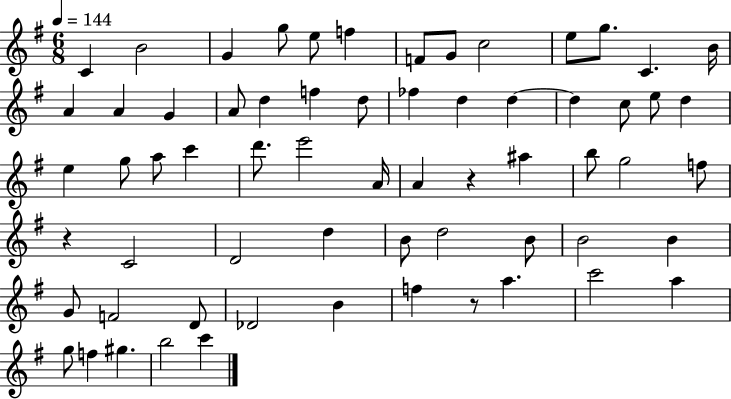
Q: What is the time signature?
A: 6/8